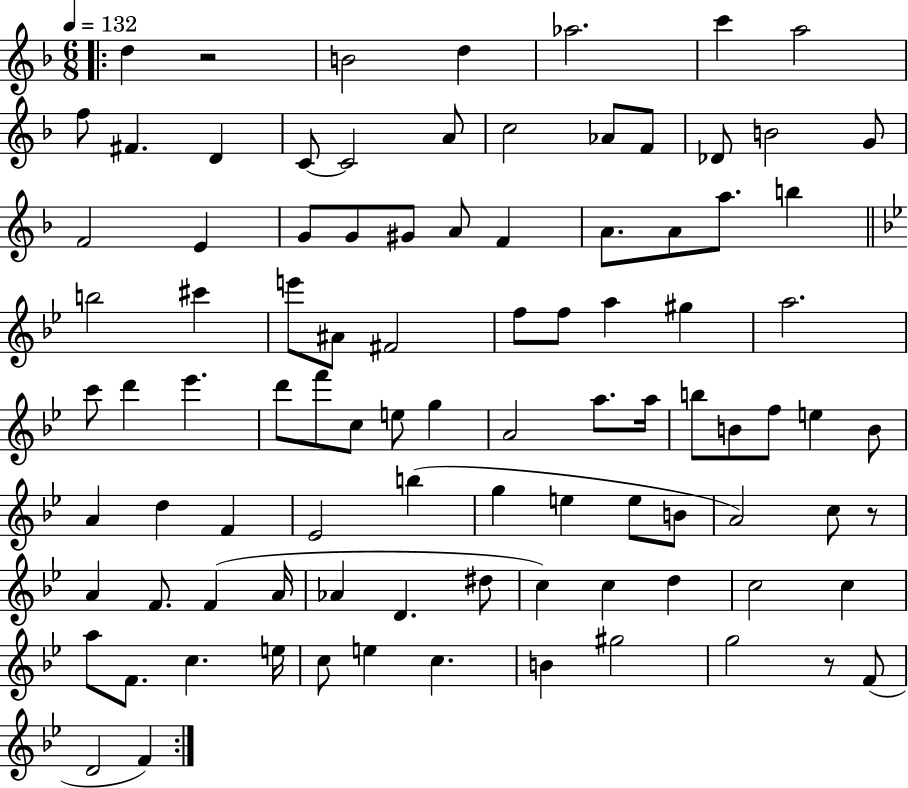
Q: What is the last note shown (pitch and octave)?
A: F4